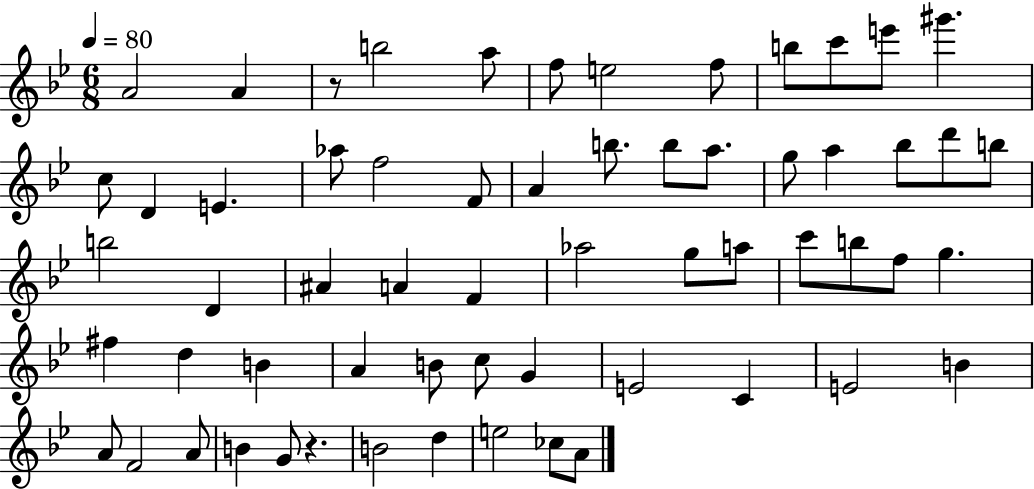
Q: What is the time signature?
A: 6/8